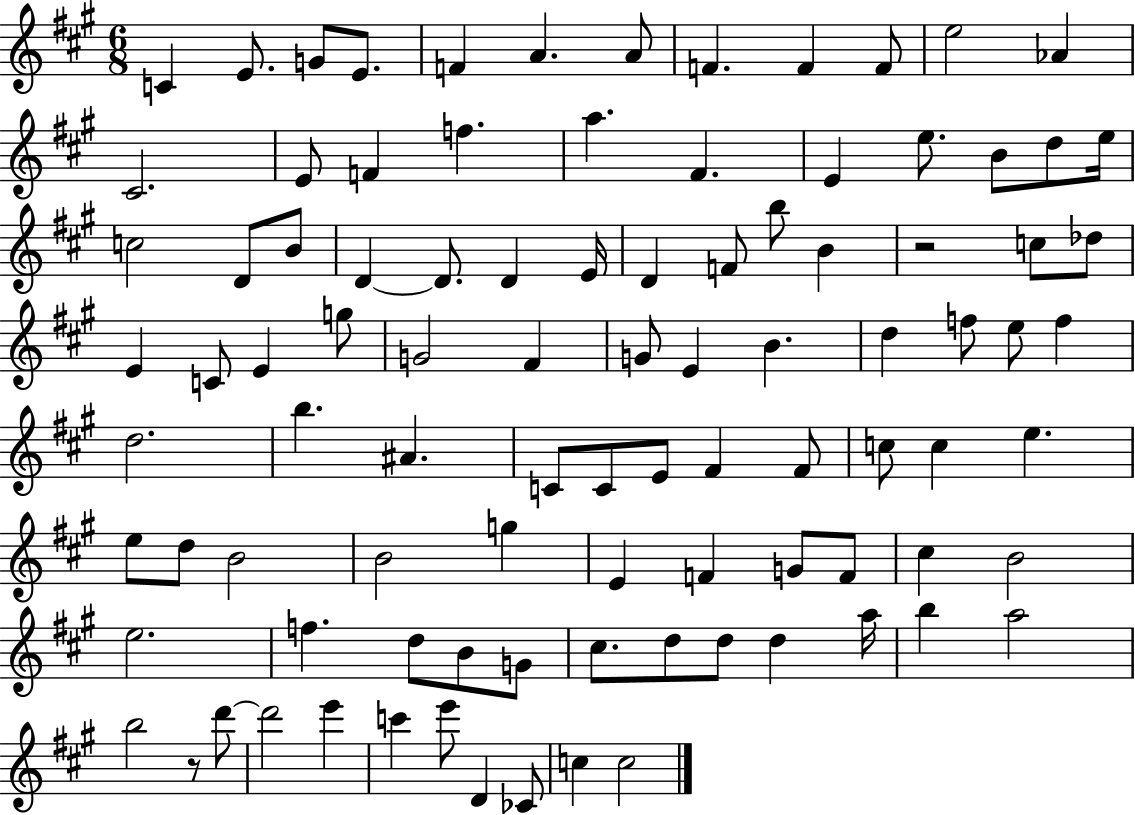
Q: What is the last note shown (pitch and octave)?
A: C5